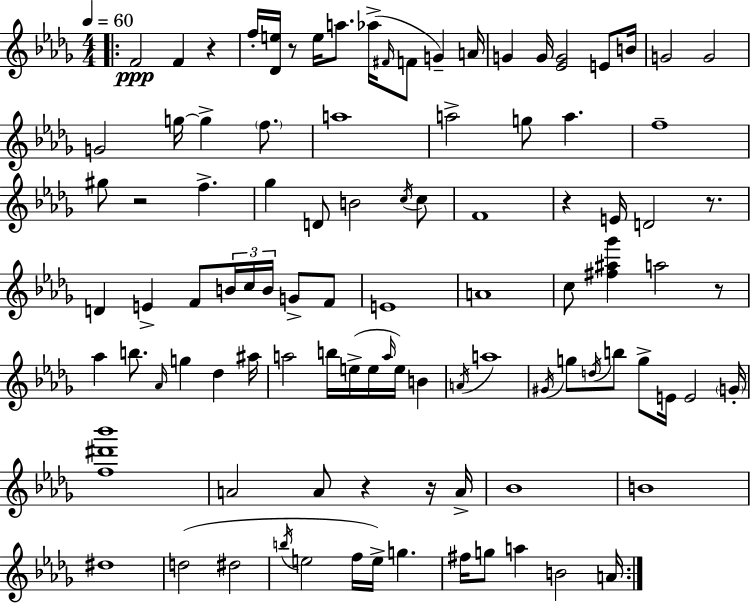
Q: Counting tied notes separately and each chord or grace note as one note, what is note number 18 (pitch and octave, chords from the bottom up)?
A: G4